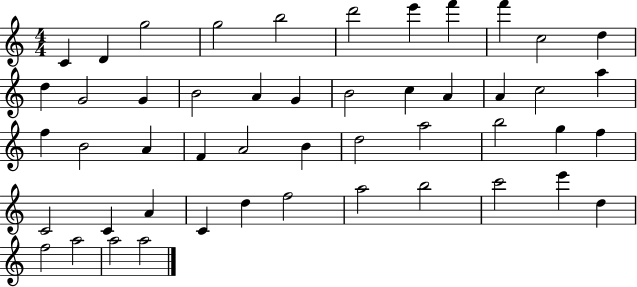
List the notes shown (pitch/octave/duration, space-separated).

C4/q D4/q G5/h G5/h B5/h D6/h E6/q F6/q F6/q C5/h D5/q D5/q G4/h G4/q B4/h A4/q G4/q B4/h C5/q A4/q A4/q C5/h A5/q F5/q B4/h A4/q F4/q A4/h B4/q D5/h A5/h B5/h G5/q F5/q C4/h C4/q A4/q C4/q D5/q F5/h A5/h B5/h C6/h E6/q D5/q F5/h A5/h A5/h A5/h